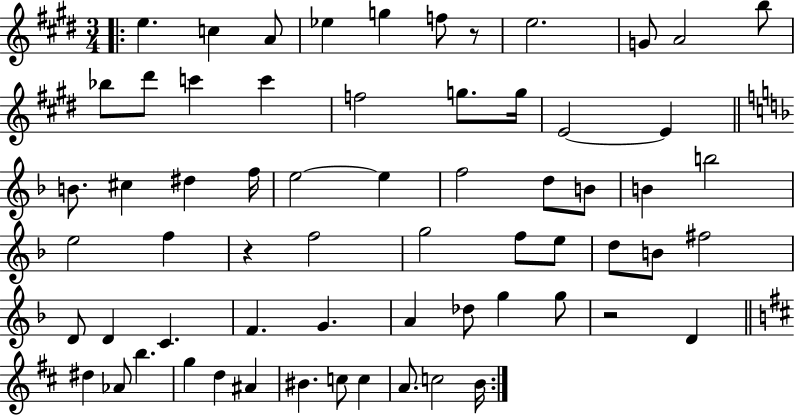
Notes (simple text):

E5/q. C5/q A4/e Eb5/q G5/q F5/e R/e E5/h. G4/e A4/h B5/e Bb5/e D#6/e C6/q C6/q F5/h G5/e. G5/s E4/h E4/q B4/e. C#5/q D#5/q F5/s E5/h E5/q F5/h D5/e B4/e B4/q B5/h E5/h F5/q R/q F5/h G5/h F5/e E5/e D5/e B4/e F#5/h D4/e D4/q C4/q. F4/q. G4/q. A4/q Db5/e G5/q G5/e R/h D4/q D#5/q Ab4/e B5/q. G5/q D5/q A#4/q B#4/q. C5/e C5/q A4/e. C5/h B4/s